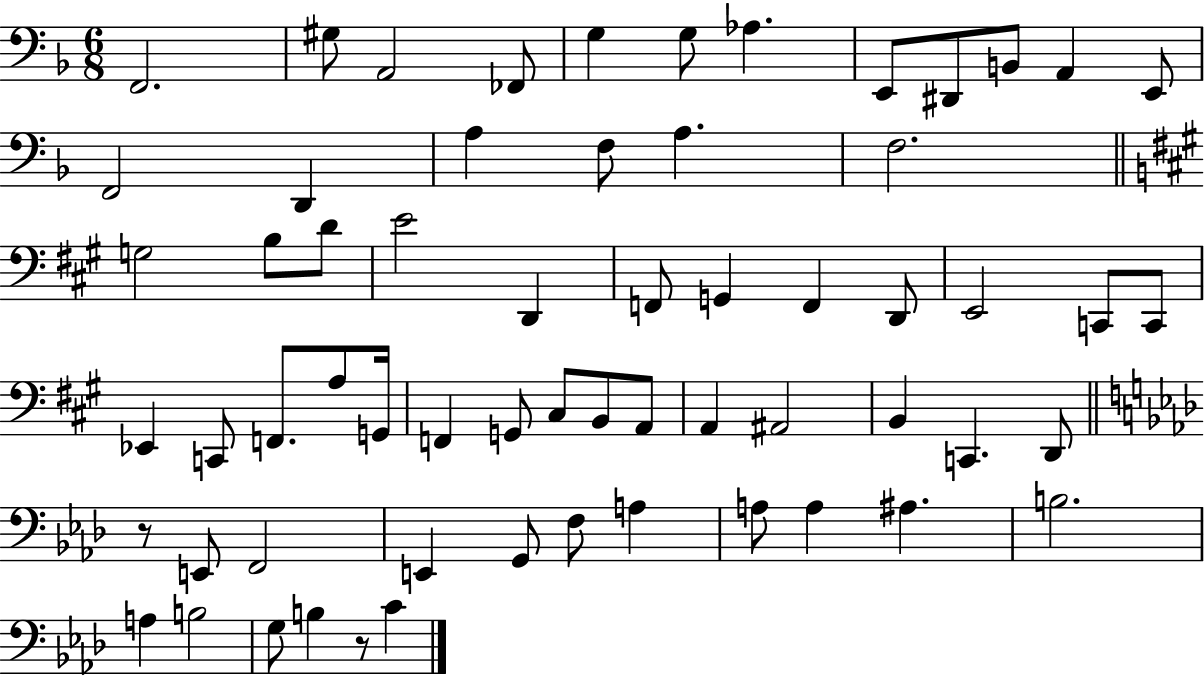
X:1
T:
M:6/8
L:1/8
K:F clef=bass
F,,6 | ^G, A,,4 _F,, | G,2 G, _A,3 | E,, ^D,, =B,, A,,2 E,, |
F,,4 D,,2 | A,2 F, A,3 | F,6 ||
K:A clef=bass
=G,4 B, D | E4 D,,2 | =F,, =G,,2 =F,,2 D,, | E,,4 =C,, =C,, |
_E,,2 =C,, =F,,3/2 A, =G,,/2 | =F,,2 =G,, C, B,, A,, | A,,2 ^A,,4 | B,,2 =C,,3 D,, ||
K:Fm clef=bass
z =E,, F,,4 | =E,,2 G,, F, =A,2 | =A, =A,2 ^A,3 | =B,6 |
=A,2 =B,4 | G, =B,2 z C2 |]